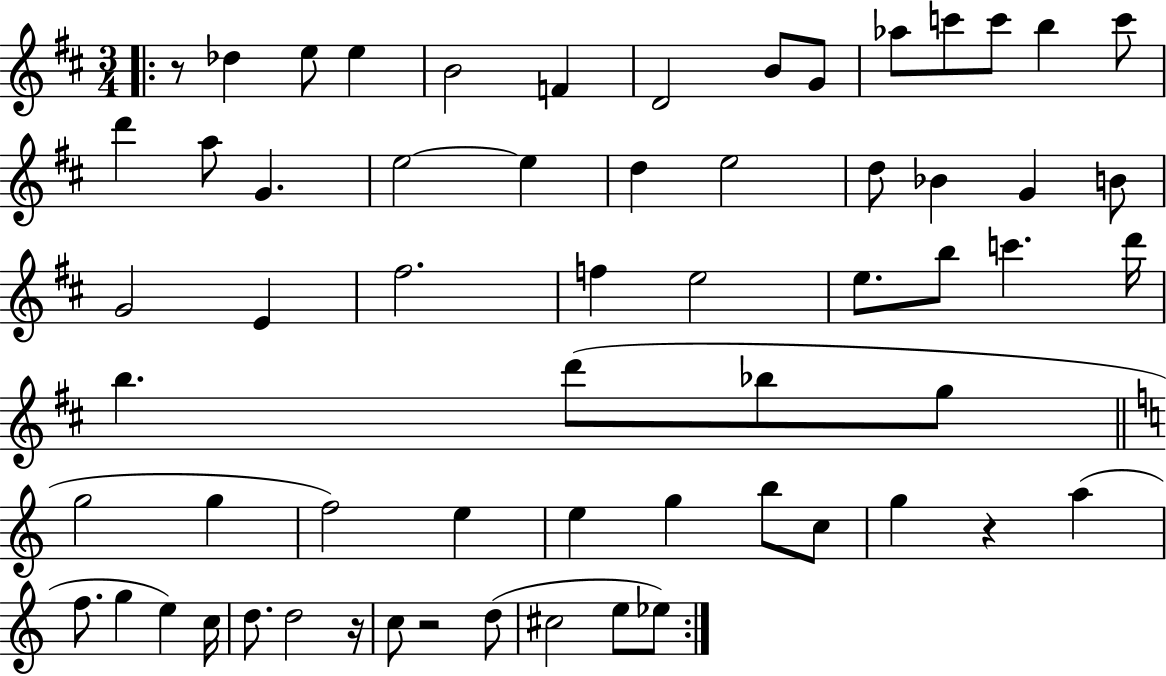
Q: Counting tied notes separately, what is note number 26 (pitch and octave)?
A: E4